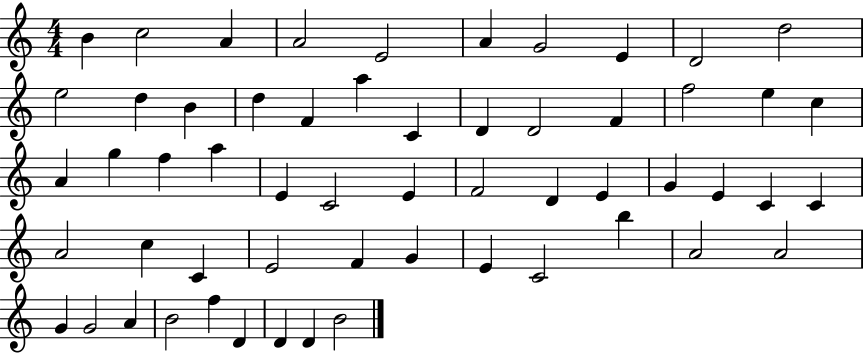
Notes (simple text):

B4/q C5/h A4/q A4/h E4/h A4/q G4/h E4/q D4/h D5/h E5/h D5/q B4/q D5/q F4/q A5/q C4/q D4/q D4/h F4/q F5/h E5/q C5/q A4/q G5/q F5/q A5/q E4/q C4/h E4/q F4/h D4/q E4/q G4/q E4/q C4/q C4/q A4/h C5/q C4/q E4/h F4/q G4/q E4/q C4/h B5/q A4/h A4/h G4/q G4/h A4/q B4/h F5/q D4/q D4/q D4/q B4/h